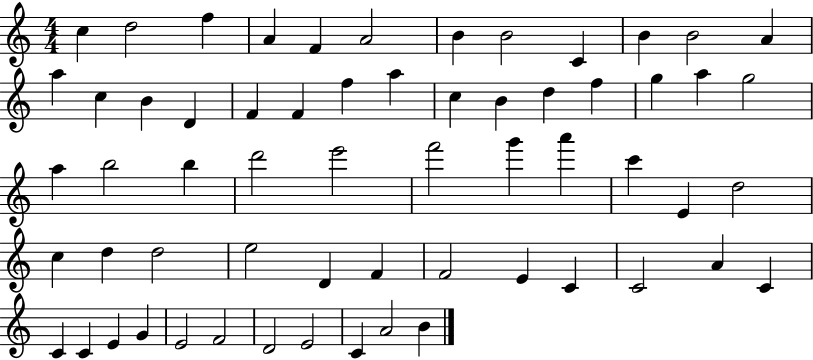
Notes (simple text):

C5/q D5/h F5/q A4/q F4/q A4/h B4/q B4/h C4/q B4/q B4/h A4/q A5/q C5/q B4/q D4/q F4/q F4/q F5/q A5/q C5/q B4/q D5/q F5/q G5/q A5/q G5/h A5/q B5/h B5/q D6/h E6/h F6/h G6/q A6/q C6/q E4/q D5/h C5/q D5/q D5/h E5/h D4/q F4/q F4/h E4/q C4/q C4/h A4/q C4/q C4/q C4/q E4/q G4/q E4/h F4/h D4/h E4/h C4/q A4/h B4/q